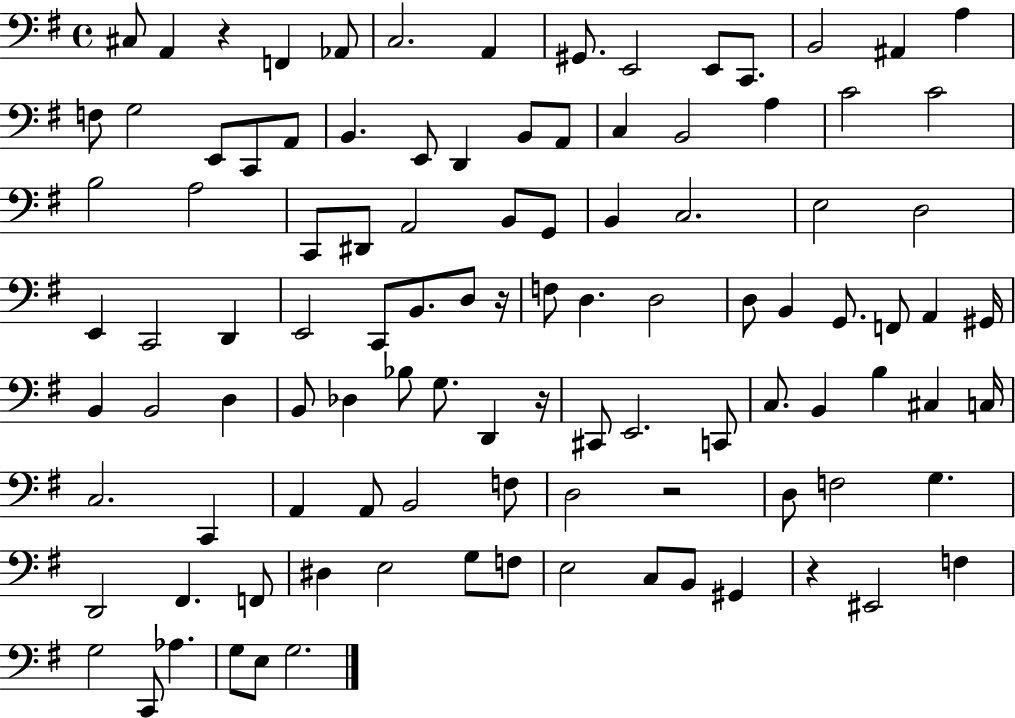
C#3/e A2/q R/q F2/q Ab2/e C3/h. A2/q G#2/e. E2/h E2/e C2/e. B2/h A#2/q A3/q F3/e G3/h E2/e C2/e A2/e B2/q. E2/e D2/q B2/e A2/e C3/q B2/h A3/q C4/h C4/h B3/h A3/h C2/e D#2/e A2/h B2/e G2/e B2/q C3/h. E3/h D3/h E2/q C2/h D2/q E2/h C2/e B2/e. D3/e R/s F3/e D3/q. D3/h D3/e B2/q G2/e. F2/e A2/q G#2/s B2/q B2/h D3/q B2/e Db3/q Bb3/e G3/e. D2/q R/s C#2/e E2/h. C2/e C3/e. B2/q B3/q C#3/q C3/s C3/h. C2/q A2/q A2/e B2/h F3/e D3/h R/h D3/e F3/h G3/q. D2/h F#2/q. F2/e D#3/q E3/h G3/e F3/e E3/h C3/e B2/e G#2/q R/q E#2/h F3/q G3/h C2/e Ab3/q. G3/e E3/e G3/h.